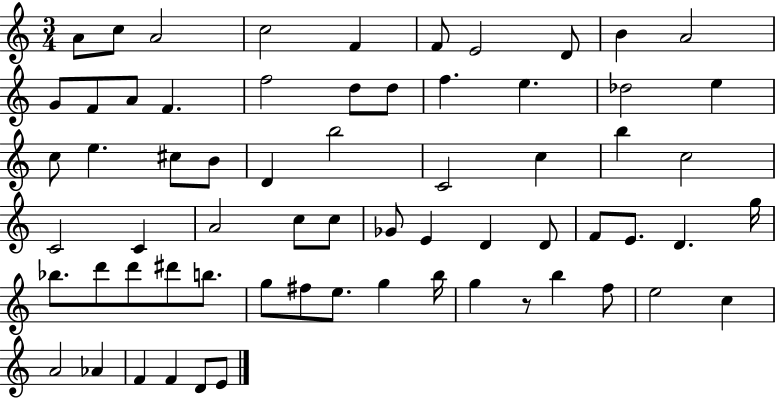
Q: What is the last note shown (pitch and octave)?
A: E4